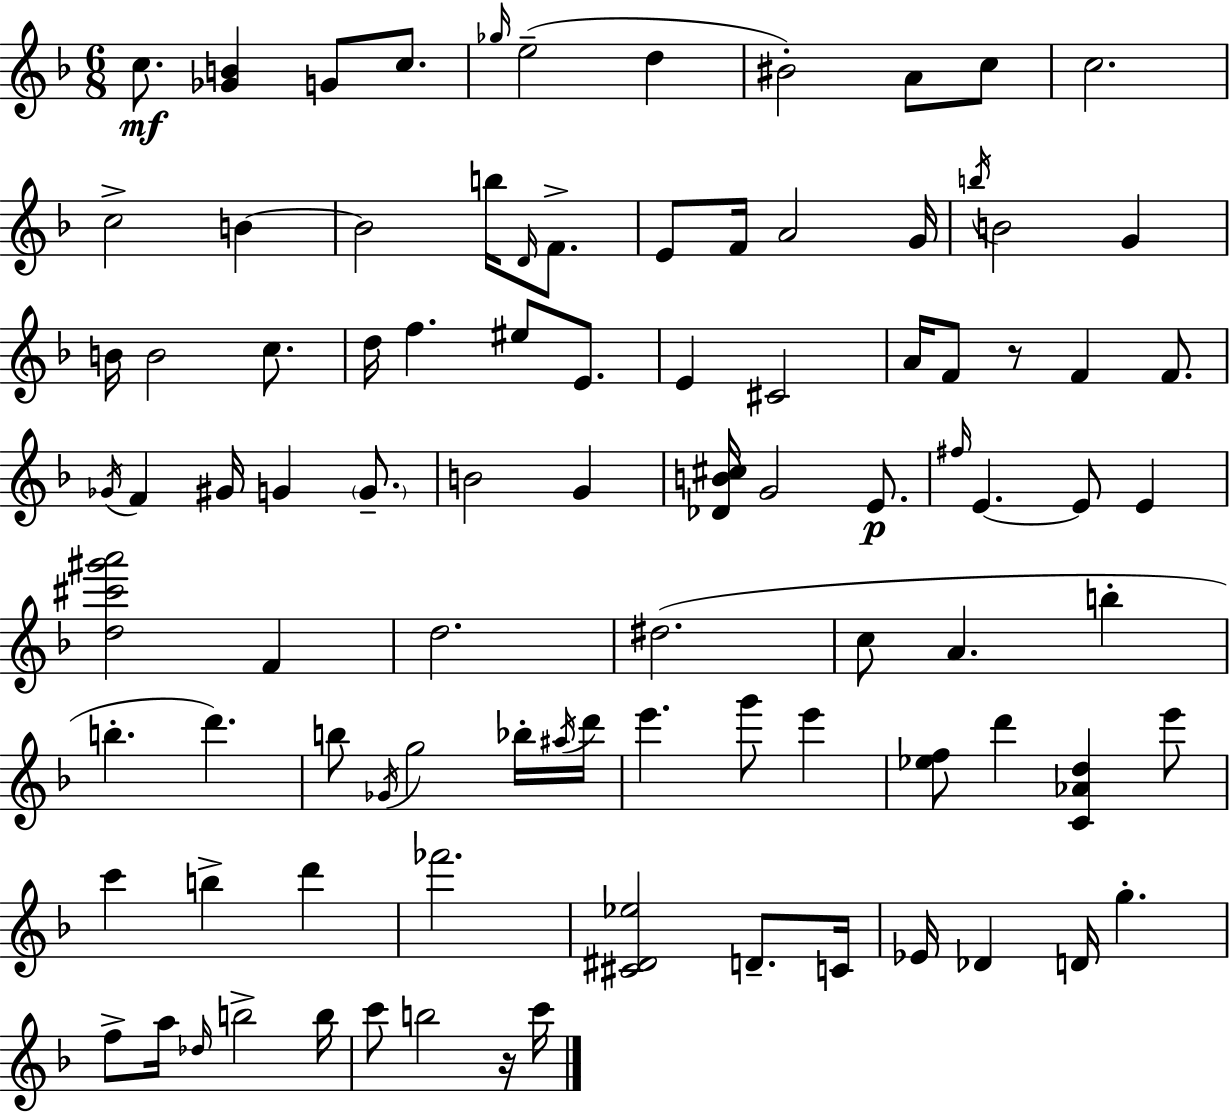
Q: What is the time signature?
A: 6/8